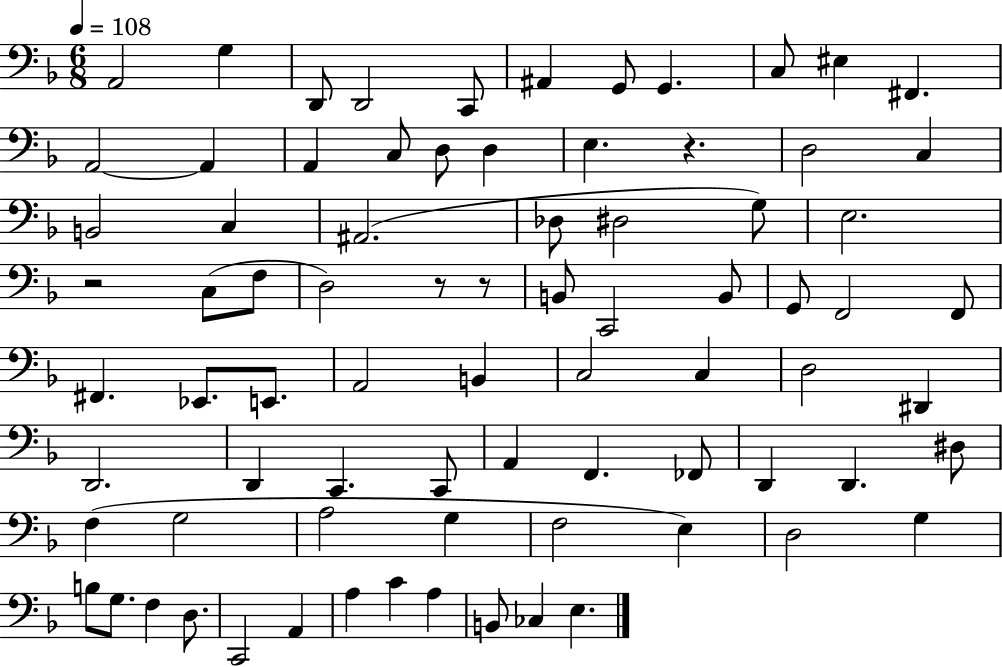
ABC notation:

X:1
T:
M:6/8
L:1/8
Q:1/4=108
K:F clef=bass
A,,4 G,2 | D,, D,,4 C,, | ^A,,2 G,, G,,3 | C, ^E,2 ^F,,3 |
A,,4- A,,2 | A,,2 C, D, D,2 | E,3 z3 | D,4 C,2 |
=B,,4 C,2 | (^A,,6 | _D, ^D,4 G,) | E,6 |
z4 (C, F, | D,4) z z | =B,, C,,4 =B,, | G,, F,,4 F,, |
^F,,3 _E,,3/2 =E,,3/2 | A,,4 =B,,2 | C,4 C,2 | D,4 ^D,,2 |
D,,6 | D,,2 C,,3 C,, | A,,2 F,,3 _F,, | D,,2 D,,3 ^D, |
(F,2 G,4 | A,4 G,2 | F,4 E,2) | D,4 G,2 |
=B, G,3/2 F,2 D,3/2 | C,,4 A,,2 | A,2 C2 A,2 | =B,, _C,2 E,3 |]